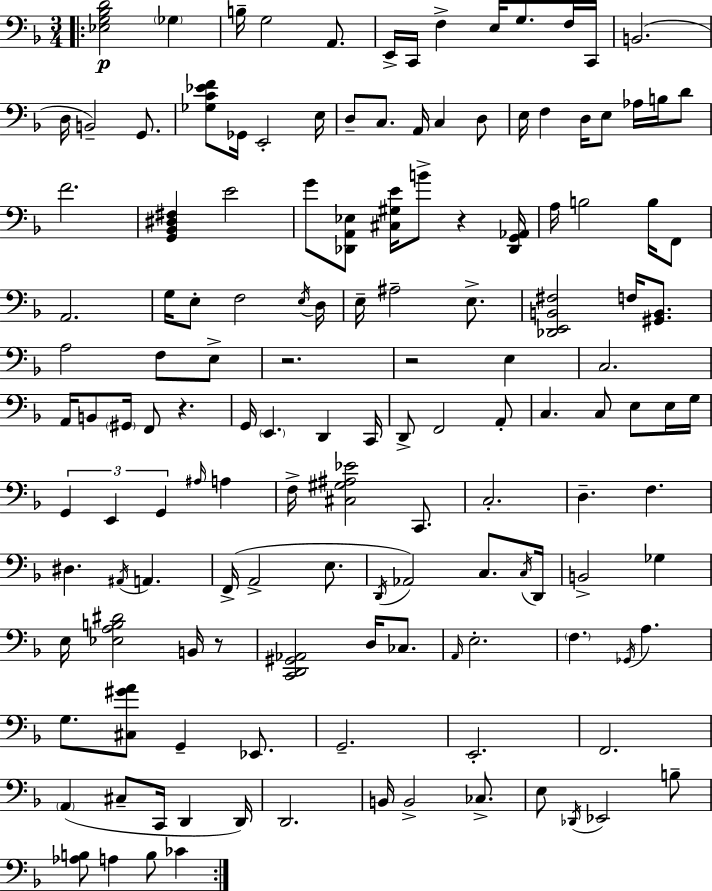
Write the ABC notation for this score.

X:1
T:
M:3/4
L:1/8
K:F clef=bass
|: !p![_E,G,B,D]4 _G,2 | !tenuto!=B,/2 G,4 A,,3/2 | !accent!E,,/2 C,,/2 !accent!F,2 E,/2 G,3/2 F,/2 C,,/2 | (=B,,6 |
D,/2 !tenuto!=B,,4) G,,3/2 | [_G,C_EF] _G,,/2 .=E,,4 =E,/2 | !tenuto!D, C,3/2 A,,/2 C,2 D, | E,/2 F,2 D,/2 E, _A,/2 =B,/2 D |
F6 | [G,,B,,^D,^F,]2 E4 | G [_D,,A,,_E,] [^C,^G,=E]/2 !accent!=B z2 [_D,,=G,,_A,,]/2 | A,/2 =B,4 =B,/2 F,, |
A,,6 | G,/2 .E, F,4 {/E,/2} D,/2 | !tenuto!E,/2 !tenuto!^A,4 !accent!E,3/2 | [_D,,E,,=B,,^F,]4 =F,/2 [^G,,=B,,]3/2 |
A,4 F, !accent!E, | z6 | z4 E,2 | C,6 |
A,,/2 =B,, ^G,,/2 F,, z3 | G,,/2 E,,3 D,,2 C,,/2 | !accent!D,, F,,4 .A,, | C,3 C, E, E,/2 G,/2 |
(3G,,2 E,,2 G,,2 {^A,/2} =A,2 | !accent!F,/2 [^C,^G,^A,_E]4 =C,,3/2 | .C,6 | !tenuto!D,3 F,3 |
^D,3 {/^A,,/2} =A,,3 | (!accent!F,,/2 !accent!A,,4 E,3/2 | {/D,,/2} _A,,4) C,3/2 {/C,/2} D,,/2 | !accent!=B,,4 _G,2 |
E,/2 [_E,A,=B,^D]4 =B,,/2 z | [C,,D,,^G,,_A,,]4 D,/2 _C,3/2 | {A,,/2} .E,6 | F,3 {/_G,,/2} A,3 |
G,3/2 [^C,^GA] !tenuto!=G,,2 _E,,3/2 | !tenuto!G,,6 | .E,,6 | F,,6 |
(A,,2 !tenuto!^C, =C,,/2 D,,2 D,,/2) | D,,6 | =B,,/2 !accent!=B,,4 !accent!_C,3/2 | E, {/_D,,/2} _E,,4 !tenuto!=B, |
[_A,=B,] =A,2 =B, _C2 :|